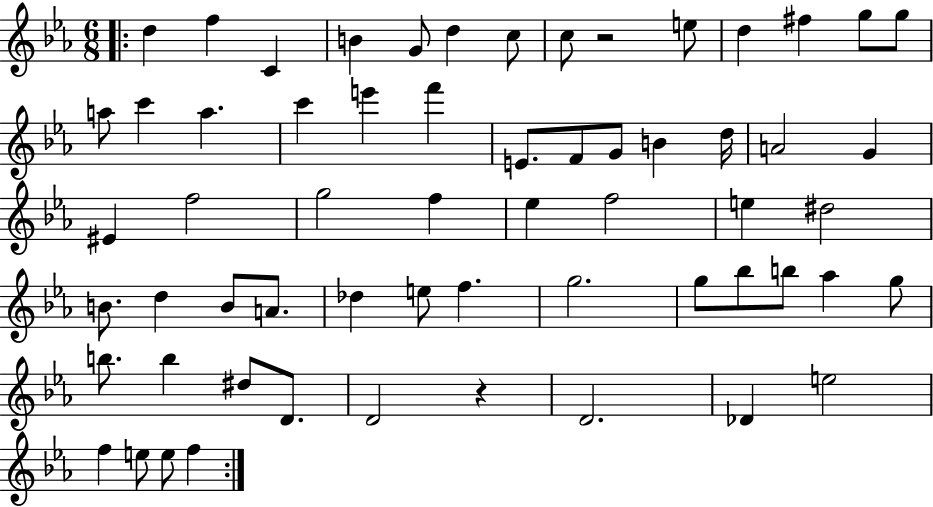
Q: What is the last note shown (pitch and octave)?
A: F5